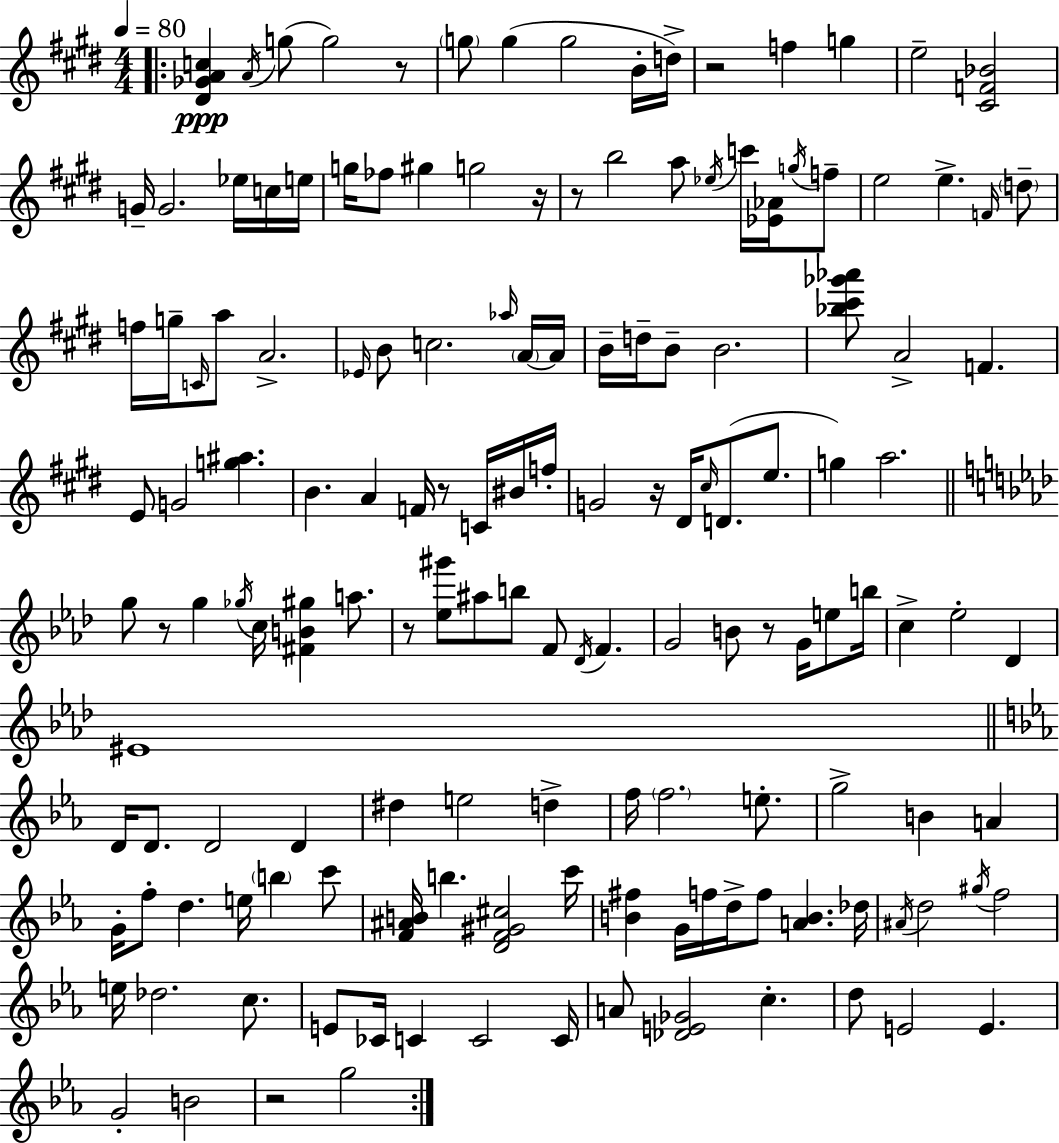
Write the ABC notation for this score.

X:1
T:
M:4/4
L:1/8
Q:1/4=80
K:E
|: !ppp![D_GA=c]2 {/A/2} (=g =g4) z | =g (=g2 =g4 .B/2 !accent!=d/2) | z4 =f2 =g2 | !tenuto!e4 [C=F_B]4 |
!tenuto!=G/2 =G6 _e/2 =c/2 =e/2 | =g/2 _f ^g2 =g4 z/2 | z b4 a {/_e/2} =c'/2 [_E_A]/2 {/=g/2} !tenuto!=f | e4 !accent!e3 {=F/2} !tenuto!=d |
=f/2 !tenuto!=g/2 {=C/2} a !accent!A6 | {_E/2} B =c6 {_a/2} =A/2- =A/2 | !tenuto!B/2 !tenuto!=d/2 !tenuto!B B6 | [_bc'_g'_a'] !accent!=A4 =F3 |
E =G4 [=g^a]3 | B3 A2 =F/2 z =C/2 ^B/2 .=f/2 | =G4 z/2 D/2 {c/2} (=D3/2 e3/2 | =g2) a6 ||
K:Ab
g z g2 {/_g/2} c/2 [^F=B^g]2 =a3/2 | z [e^g'] ^a =b F {/D/2} F3 | G4 =B z G/2 =e =b/2 | !accent!c2 .e4 D2 |
^E8 ||
K:Eb
D/2 D3/2 D4 D2 | ^d2 =e4 !accent!=d2 | f/2 f6 .=e3/2 | !accent!g4 =B2 =A2 |
.G/2 .f d3 =e/2 =b2 c' | [F^A=B]/2 =b3 [DF^G^c]4 =c'/2 | [=B^f]2 G/2 =f/2 !accent!d/2 =f [=A=B]3 _d/2 | {/^A/2} d4 {/^g/2} f4 |
=e/2 _d6 c3/2 | =E _C/2 =C2 =C4 =C/2 | =A [_D=E_G]4 .c3 | d =E4 =E3 |
.G4 =B4 | z4 g4 :|